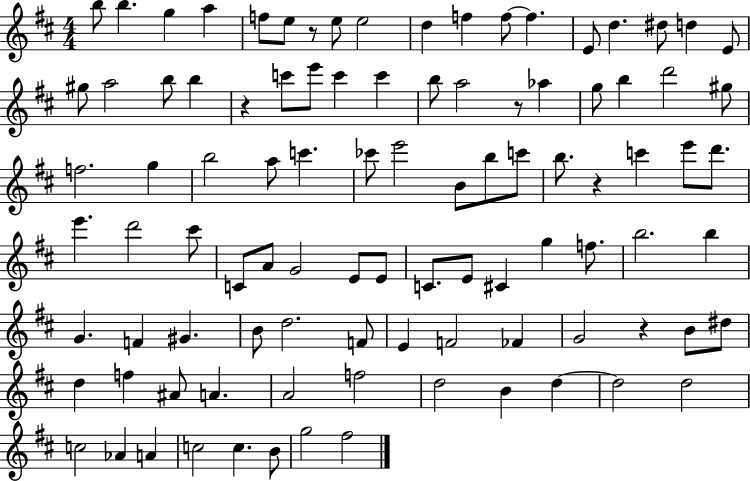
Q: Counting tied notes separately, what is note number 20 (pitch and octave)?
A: B5